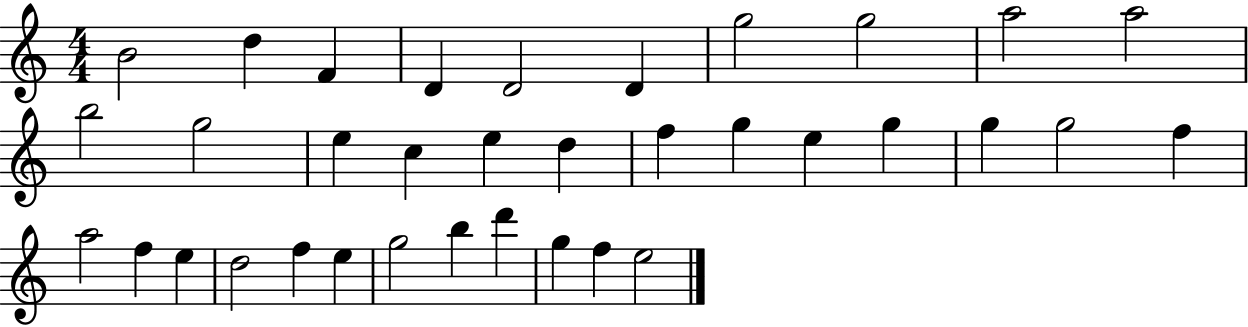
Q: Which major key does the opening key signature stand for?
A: C major